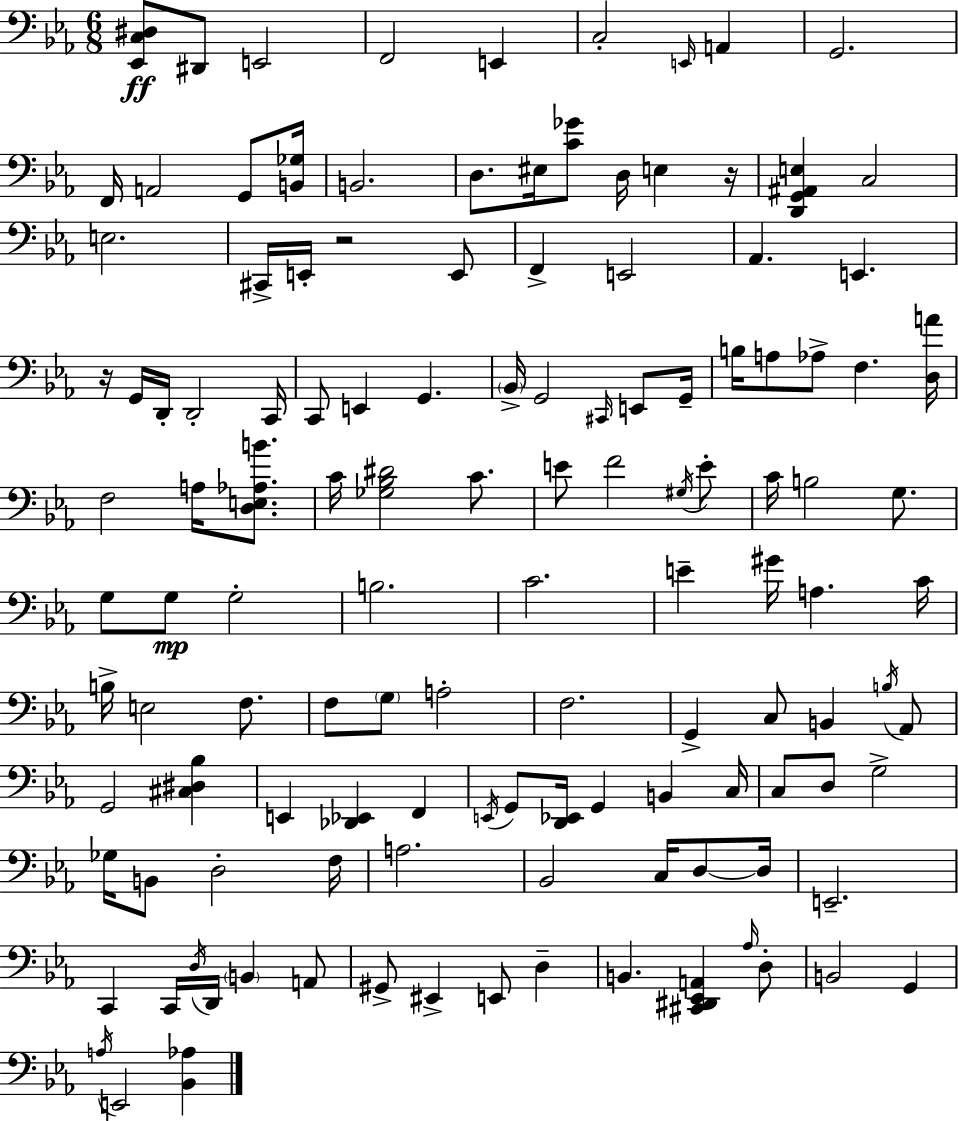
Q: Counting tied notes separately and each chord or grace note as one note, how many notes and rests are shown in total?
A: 126